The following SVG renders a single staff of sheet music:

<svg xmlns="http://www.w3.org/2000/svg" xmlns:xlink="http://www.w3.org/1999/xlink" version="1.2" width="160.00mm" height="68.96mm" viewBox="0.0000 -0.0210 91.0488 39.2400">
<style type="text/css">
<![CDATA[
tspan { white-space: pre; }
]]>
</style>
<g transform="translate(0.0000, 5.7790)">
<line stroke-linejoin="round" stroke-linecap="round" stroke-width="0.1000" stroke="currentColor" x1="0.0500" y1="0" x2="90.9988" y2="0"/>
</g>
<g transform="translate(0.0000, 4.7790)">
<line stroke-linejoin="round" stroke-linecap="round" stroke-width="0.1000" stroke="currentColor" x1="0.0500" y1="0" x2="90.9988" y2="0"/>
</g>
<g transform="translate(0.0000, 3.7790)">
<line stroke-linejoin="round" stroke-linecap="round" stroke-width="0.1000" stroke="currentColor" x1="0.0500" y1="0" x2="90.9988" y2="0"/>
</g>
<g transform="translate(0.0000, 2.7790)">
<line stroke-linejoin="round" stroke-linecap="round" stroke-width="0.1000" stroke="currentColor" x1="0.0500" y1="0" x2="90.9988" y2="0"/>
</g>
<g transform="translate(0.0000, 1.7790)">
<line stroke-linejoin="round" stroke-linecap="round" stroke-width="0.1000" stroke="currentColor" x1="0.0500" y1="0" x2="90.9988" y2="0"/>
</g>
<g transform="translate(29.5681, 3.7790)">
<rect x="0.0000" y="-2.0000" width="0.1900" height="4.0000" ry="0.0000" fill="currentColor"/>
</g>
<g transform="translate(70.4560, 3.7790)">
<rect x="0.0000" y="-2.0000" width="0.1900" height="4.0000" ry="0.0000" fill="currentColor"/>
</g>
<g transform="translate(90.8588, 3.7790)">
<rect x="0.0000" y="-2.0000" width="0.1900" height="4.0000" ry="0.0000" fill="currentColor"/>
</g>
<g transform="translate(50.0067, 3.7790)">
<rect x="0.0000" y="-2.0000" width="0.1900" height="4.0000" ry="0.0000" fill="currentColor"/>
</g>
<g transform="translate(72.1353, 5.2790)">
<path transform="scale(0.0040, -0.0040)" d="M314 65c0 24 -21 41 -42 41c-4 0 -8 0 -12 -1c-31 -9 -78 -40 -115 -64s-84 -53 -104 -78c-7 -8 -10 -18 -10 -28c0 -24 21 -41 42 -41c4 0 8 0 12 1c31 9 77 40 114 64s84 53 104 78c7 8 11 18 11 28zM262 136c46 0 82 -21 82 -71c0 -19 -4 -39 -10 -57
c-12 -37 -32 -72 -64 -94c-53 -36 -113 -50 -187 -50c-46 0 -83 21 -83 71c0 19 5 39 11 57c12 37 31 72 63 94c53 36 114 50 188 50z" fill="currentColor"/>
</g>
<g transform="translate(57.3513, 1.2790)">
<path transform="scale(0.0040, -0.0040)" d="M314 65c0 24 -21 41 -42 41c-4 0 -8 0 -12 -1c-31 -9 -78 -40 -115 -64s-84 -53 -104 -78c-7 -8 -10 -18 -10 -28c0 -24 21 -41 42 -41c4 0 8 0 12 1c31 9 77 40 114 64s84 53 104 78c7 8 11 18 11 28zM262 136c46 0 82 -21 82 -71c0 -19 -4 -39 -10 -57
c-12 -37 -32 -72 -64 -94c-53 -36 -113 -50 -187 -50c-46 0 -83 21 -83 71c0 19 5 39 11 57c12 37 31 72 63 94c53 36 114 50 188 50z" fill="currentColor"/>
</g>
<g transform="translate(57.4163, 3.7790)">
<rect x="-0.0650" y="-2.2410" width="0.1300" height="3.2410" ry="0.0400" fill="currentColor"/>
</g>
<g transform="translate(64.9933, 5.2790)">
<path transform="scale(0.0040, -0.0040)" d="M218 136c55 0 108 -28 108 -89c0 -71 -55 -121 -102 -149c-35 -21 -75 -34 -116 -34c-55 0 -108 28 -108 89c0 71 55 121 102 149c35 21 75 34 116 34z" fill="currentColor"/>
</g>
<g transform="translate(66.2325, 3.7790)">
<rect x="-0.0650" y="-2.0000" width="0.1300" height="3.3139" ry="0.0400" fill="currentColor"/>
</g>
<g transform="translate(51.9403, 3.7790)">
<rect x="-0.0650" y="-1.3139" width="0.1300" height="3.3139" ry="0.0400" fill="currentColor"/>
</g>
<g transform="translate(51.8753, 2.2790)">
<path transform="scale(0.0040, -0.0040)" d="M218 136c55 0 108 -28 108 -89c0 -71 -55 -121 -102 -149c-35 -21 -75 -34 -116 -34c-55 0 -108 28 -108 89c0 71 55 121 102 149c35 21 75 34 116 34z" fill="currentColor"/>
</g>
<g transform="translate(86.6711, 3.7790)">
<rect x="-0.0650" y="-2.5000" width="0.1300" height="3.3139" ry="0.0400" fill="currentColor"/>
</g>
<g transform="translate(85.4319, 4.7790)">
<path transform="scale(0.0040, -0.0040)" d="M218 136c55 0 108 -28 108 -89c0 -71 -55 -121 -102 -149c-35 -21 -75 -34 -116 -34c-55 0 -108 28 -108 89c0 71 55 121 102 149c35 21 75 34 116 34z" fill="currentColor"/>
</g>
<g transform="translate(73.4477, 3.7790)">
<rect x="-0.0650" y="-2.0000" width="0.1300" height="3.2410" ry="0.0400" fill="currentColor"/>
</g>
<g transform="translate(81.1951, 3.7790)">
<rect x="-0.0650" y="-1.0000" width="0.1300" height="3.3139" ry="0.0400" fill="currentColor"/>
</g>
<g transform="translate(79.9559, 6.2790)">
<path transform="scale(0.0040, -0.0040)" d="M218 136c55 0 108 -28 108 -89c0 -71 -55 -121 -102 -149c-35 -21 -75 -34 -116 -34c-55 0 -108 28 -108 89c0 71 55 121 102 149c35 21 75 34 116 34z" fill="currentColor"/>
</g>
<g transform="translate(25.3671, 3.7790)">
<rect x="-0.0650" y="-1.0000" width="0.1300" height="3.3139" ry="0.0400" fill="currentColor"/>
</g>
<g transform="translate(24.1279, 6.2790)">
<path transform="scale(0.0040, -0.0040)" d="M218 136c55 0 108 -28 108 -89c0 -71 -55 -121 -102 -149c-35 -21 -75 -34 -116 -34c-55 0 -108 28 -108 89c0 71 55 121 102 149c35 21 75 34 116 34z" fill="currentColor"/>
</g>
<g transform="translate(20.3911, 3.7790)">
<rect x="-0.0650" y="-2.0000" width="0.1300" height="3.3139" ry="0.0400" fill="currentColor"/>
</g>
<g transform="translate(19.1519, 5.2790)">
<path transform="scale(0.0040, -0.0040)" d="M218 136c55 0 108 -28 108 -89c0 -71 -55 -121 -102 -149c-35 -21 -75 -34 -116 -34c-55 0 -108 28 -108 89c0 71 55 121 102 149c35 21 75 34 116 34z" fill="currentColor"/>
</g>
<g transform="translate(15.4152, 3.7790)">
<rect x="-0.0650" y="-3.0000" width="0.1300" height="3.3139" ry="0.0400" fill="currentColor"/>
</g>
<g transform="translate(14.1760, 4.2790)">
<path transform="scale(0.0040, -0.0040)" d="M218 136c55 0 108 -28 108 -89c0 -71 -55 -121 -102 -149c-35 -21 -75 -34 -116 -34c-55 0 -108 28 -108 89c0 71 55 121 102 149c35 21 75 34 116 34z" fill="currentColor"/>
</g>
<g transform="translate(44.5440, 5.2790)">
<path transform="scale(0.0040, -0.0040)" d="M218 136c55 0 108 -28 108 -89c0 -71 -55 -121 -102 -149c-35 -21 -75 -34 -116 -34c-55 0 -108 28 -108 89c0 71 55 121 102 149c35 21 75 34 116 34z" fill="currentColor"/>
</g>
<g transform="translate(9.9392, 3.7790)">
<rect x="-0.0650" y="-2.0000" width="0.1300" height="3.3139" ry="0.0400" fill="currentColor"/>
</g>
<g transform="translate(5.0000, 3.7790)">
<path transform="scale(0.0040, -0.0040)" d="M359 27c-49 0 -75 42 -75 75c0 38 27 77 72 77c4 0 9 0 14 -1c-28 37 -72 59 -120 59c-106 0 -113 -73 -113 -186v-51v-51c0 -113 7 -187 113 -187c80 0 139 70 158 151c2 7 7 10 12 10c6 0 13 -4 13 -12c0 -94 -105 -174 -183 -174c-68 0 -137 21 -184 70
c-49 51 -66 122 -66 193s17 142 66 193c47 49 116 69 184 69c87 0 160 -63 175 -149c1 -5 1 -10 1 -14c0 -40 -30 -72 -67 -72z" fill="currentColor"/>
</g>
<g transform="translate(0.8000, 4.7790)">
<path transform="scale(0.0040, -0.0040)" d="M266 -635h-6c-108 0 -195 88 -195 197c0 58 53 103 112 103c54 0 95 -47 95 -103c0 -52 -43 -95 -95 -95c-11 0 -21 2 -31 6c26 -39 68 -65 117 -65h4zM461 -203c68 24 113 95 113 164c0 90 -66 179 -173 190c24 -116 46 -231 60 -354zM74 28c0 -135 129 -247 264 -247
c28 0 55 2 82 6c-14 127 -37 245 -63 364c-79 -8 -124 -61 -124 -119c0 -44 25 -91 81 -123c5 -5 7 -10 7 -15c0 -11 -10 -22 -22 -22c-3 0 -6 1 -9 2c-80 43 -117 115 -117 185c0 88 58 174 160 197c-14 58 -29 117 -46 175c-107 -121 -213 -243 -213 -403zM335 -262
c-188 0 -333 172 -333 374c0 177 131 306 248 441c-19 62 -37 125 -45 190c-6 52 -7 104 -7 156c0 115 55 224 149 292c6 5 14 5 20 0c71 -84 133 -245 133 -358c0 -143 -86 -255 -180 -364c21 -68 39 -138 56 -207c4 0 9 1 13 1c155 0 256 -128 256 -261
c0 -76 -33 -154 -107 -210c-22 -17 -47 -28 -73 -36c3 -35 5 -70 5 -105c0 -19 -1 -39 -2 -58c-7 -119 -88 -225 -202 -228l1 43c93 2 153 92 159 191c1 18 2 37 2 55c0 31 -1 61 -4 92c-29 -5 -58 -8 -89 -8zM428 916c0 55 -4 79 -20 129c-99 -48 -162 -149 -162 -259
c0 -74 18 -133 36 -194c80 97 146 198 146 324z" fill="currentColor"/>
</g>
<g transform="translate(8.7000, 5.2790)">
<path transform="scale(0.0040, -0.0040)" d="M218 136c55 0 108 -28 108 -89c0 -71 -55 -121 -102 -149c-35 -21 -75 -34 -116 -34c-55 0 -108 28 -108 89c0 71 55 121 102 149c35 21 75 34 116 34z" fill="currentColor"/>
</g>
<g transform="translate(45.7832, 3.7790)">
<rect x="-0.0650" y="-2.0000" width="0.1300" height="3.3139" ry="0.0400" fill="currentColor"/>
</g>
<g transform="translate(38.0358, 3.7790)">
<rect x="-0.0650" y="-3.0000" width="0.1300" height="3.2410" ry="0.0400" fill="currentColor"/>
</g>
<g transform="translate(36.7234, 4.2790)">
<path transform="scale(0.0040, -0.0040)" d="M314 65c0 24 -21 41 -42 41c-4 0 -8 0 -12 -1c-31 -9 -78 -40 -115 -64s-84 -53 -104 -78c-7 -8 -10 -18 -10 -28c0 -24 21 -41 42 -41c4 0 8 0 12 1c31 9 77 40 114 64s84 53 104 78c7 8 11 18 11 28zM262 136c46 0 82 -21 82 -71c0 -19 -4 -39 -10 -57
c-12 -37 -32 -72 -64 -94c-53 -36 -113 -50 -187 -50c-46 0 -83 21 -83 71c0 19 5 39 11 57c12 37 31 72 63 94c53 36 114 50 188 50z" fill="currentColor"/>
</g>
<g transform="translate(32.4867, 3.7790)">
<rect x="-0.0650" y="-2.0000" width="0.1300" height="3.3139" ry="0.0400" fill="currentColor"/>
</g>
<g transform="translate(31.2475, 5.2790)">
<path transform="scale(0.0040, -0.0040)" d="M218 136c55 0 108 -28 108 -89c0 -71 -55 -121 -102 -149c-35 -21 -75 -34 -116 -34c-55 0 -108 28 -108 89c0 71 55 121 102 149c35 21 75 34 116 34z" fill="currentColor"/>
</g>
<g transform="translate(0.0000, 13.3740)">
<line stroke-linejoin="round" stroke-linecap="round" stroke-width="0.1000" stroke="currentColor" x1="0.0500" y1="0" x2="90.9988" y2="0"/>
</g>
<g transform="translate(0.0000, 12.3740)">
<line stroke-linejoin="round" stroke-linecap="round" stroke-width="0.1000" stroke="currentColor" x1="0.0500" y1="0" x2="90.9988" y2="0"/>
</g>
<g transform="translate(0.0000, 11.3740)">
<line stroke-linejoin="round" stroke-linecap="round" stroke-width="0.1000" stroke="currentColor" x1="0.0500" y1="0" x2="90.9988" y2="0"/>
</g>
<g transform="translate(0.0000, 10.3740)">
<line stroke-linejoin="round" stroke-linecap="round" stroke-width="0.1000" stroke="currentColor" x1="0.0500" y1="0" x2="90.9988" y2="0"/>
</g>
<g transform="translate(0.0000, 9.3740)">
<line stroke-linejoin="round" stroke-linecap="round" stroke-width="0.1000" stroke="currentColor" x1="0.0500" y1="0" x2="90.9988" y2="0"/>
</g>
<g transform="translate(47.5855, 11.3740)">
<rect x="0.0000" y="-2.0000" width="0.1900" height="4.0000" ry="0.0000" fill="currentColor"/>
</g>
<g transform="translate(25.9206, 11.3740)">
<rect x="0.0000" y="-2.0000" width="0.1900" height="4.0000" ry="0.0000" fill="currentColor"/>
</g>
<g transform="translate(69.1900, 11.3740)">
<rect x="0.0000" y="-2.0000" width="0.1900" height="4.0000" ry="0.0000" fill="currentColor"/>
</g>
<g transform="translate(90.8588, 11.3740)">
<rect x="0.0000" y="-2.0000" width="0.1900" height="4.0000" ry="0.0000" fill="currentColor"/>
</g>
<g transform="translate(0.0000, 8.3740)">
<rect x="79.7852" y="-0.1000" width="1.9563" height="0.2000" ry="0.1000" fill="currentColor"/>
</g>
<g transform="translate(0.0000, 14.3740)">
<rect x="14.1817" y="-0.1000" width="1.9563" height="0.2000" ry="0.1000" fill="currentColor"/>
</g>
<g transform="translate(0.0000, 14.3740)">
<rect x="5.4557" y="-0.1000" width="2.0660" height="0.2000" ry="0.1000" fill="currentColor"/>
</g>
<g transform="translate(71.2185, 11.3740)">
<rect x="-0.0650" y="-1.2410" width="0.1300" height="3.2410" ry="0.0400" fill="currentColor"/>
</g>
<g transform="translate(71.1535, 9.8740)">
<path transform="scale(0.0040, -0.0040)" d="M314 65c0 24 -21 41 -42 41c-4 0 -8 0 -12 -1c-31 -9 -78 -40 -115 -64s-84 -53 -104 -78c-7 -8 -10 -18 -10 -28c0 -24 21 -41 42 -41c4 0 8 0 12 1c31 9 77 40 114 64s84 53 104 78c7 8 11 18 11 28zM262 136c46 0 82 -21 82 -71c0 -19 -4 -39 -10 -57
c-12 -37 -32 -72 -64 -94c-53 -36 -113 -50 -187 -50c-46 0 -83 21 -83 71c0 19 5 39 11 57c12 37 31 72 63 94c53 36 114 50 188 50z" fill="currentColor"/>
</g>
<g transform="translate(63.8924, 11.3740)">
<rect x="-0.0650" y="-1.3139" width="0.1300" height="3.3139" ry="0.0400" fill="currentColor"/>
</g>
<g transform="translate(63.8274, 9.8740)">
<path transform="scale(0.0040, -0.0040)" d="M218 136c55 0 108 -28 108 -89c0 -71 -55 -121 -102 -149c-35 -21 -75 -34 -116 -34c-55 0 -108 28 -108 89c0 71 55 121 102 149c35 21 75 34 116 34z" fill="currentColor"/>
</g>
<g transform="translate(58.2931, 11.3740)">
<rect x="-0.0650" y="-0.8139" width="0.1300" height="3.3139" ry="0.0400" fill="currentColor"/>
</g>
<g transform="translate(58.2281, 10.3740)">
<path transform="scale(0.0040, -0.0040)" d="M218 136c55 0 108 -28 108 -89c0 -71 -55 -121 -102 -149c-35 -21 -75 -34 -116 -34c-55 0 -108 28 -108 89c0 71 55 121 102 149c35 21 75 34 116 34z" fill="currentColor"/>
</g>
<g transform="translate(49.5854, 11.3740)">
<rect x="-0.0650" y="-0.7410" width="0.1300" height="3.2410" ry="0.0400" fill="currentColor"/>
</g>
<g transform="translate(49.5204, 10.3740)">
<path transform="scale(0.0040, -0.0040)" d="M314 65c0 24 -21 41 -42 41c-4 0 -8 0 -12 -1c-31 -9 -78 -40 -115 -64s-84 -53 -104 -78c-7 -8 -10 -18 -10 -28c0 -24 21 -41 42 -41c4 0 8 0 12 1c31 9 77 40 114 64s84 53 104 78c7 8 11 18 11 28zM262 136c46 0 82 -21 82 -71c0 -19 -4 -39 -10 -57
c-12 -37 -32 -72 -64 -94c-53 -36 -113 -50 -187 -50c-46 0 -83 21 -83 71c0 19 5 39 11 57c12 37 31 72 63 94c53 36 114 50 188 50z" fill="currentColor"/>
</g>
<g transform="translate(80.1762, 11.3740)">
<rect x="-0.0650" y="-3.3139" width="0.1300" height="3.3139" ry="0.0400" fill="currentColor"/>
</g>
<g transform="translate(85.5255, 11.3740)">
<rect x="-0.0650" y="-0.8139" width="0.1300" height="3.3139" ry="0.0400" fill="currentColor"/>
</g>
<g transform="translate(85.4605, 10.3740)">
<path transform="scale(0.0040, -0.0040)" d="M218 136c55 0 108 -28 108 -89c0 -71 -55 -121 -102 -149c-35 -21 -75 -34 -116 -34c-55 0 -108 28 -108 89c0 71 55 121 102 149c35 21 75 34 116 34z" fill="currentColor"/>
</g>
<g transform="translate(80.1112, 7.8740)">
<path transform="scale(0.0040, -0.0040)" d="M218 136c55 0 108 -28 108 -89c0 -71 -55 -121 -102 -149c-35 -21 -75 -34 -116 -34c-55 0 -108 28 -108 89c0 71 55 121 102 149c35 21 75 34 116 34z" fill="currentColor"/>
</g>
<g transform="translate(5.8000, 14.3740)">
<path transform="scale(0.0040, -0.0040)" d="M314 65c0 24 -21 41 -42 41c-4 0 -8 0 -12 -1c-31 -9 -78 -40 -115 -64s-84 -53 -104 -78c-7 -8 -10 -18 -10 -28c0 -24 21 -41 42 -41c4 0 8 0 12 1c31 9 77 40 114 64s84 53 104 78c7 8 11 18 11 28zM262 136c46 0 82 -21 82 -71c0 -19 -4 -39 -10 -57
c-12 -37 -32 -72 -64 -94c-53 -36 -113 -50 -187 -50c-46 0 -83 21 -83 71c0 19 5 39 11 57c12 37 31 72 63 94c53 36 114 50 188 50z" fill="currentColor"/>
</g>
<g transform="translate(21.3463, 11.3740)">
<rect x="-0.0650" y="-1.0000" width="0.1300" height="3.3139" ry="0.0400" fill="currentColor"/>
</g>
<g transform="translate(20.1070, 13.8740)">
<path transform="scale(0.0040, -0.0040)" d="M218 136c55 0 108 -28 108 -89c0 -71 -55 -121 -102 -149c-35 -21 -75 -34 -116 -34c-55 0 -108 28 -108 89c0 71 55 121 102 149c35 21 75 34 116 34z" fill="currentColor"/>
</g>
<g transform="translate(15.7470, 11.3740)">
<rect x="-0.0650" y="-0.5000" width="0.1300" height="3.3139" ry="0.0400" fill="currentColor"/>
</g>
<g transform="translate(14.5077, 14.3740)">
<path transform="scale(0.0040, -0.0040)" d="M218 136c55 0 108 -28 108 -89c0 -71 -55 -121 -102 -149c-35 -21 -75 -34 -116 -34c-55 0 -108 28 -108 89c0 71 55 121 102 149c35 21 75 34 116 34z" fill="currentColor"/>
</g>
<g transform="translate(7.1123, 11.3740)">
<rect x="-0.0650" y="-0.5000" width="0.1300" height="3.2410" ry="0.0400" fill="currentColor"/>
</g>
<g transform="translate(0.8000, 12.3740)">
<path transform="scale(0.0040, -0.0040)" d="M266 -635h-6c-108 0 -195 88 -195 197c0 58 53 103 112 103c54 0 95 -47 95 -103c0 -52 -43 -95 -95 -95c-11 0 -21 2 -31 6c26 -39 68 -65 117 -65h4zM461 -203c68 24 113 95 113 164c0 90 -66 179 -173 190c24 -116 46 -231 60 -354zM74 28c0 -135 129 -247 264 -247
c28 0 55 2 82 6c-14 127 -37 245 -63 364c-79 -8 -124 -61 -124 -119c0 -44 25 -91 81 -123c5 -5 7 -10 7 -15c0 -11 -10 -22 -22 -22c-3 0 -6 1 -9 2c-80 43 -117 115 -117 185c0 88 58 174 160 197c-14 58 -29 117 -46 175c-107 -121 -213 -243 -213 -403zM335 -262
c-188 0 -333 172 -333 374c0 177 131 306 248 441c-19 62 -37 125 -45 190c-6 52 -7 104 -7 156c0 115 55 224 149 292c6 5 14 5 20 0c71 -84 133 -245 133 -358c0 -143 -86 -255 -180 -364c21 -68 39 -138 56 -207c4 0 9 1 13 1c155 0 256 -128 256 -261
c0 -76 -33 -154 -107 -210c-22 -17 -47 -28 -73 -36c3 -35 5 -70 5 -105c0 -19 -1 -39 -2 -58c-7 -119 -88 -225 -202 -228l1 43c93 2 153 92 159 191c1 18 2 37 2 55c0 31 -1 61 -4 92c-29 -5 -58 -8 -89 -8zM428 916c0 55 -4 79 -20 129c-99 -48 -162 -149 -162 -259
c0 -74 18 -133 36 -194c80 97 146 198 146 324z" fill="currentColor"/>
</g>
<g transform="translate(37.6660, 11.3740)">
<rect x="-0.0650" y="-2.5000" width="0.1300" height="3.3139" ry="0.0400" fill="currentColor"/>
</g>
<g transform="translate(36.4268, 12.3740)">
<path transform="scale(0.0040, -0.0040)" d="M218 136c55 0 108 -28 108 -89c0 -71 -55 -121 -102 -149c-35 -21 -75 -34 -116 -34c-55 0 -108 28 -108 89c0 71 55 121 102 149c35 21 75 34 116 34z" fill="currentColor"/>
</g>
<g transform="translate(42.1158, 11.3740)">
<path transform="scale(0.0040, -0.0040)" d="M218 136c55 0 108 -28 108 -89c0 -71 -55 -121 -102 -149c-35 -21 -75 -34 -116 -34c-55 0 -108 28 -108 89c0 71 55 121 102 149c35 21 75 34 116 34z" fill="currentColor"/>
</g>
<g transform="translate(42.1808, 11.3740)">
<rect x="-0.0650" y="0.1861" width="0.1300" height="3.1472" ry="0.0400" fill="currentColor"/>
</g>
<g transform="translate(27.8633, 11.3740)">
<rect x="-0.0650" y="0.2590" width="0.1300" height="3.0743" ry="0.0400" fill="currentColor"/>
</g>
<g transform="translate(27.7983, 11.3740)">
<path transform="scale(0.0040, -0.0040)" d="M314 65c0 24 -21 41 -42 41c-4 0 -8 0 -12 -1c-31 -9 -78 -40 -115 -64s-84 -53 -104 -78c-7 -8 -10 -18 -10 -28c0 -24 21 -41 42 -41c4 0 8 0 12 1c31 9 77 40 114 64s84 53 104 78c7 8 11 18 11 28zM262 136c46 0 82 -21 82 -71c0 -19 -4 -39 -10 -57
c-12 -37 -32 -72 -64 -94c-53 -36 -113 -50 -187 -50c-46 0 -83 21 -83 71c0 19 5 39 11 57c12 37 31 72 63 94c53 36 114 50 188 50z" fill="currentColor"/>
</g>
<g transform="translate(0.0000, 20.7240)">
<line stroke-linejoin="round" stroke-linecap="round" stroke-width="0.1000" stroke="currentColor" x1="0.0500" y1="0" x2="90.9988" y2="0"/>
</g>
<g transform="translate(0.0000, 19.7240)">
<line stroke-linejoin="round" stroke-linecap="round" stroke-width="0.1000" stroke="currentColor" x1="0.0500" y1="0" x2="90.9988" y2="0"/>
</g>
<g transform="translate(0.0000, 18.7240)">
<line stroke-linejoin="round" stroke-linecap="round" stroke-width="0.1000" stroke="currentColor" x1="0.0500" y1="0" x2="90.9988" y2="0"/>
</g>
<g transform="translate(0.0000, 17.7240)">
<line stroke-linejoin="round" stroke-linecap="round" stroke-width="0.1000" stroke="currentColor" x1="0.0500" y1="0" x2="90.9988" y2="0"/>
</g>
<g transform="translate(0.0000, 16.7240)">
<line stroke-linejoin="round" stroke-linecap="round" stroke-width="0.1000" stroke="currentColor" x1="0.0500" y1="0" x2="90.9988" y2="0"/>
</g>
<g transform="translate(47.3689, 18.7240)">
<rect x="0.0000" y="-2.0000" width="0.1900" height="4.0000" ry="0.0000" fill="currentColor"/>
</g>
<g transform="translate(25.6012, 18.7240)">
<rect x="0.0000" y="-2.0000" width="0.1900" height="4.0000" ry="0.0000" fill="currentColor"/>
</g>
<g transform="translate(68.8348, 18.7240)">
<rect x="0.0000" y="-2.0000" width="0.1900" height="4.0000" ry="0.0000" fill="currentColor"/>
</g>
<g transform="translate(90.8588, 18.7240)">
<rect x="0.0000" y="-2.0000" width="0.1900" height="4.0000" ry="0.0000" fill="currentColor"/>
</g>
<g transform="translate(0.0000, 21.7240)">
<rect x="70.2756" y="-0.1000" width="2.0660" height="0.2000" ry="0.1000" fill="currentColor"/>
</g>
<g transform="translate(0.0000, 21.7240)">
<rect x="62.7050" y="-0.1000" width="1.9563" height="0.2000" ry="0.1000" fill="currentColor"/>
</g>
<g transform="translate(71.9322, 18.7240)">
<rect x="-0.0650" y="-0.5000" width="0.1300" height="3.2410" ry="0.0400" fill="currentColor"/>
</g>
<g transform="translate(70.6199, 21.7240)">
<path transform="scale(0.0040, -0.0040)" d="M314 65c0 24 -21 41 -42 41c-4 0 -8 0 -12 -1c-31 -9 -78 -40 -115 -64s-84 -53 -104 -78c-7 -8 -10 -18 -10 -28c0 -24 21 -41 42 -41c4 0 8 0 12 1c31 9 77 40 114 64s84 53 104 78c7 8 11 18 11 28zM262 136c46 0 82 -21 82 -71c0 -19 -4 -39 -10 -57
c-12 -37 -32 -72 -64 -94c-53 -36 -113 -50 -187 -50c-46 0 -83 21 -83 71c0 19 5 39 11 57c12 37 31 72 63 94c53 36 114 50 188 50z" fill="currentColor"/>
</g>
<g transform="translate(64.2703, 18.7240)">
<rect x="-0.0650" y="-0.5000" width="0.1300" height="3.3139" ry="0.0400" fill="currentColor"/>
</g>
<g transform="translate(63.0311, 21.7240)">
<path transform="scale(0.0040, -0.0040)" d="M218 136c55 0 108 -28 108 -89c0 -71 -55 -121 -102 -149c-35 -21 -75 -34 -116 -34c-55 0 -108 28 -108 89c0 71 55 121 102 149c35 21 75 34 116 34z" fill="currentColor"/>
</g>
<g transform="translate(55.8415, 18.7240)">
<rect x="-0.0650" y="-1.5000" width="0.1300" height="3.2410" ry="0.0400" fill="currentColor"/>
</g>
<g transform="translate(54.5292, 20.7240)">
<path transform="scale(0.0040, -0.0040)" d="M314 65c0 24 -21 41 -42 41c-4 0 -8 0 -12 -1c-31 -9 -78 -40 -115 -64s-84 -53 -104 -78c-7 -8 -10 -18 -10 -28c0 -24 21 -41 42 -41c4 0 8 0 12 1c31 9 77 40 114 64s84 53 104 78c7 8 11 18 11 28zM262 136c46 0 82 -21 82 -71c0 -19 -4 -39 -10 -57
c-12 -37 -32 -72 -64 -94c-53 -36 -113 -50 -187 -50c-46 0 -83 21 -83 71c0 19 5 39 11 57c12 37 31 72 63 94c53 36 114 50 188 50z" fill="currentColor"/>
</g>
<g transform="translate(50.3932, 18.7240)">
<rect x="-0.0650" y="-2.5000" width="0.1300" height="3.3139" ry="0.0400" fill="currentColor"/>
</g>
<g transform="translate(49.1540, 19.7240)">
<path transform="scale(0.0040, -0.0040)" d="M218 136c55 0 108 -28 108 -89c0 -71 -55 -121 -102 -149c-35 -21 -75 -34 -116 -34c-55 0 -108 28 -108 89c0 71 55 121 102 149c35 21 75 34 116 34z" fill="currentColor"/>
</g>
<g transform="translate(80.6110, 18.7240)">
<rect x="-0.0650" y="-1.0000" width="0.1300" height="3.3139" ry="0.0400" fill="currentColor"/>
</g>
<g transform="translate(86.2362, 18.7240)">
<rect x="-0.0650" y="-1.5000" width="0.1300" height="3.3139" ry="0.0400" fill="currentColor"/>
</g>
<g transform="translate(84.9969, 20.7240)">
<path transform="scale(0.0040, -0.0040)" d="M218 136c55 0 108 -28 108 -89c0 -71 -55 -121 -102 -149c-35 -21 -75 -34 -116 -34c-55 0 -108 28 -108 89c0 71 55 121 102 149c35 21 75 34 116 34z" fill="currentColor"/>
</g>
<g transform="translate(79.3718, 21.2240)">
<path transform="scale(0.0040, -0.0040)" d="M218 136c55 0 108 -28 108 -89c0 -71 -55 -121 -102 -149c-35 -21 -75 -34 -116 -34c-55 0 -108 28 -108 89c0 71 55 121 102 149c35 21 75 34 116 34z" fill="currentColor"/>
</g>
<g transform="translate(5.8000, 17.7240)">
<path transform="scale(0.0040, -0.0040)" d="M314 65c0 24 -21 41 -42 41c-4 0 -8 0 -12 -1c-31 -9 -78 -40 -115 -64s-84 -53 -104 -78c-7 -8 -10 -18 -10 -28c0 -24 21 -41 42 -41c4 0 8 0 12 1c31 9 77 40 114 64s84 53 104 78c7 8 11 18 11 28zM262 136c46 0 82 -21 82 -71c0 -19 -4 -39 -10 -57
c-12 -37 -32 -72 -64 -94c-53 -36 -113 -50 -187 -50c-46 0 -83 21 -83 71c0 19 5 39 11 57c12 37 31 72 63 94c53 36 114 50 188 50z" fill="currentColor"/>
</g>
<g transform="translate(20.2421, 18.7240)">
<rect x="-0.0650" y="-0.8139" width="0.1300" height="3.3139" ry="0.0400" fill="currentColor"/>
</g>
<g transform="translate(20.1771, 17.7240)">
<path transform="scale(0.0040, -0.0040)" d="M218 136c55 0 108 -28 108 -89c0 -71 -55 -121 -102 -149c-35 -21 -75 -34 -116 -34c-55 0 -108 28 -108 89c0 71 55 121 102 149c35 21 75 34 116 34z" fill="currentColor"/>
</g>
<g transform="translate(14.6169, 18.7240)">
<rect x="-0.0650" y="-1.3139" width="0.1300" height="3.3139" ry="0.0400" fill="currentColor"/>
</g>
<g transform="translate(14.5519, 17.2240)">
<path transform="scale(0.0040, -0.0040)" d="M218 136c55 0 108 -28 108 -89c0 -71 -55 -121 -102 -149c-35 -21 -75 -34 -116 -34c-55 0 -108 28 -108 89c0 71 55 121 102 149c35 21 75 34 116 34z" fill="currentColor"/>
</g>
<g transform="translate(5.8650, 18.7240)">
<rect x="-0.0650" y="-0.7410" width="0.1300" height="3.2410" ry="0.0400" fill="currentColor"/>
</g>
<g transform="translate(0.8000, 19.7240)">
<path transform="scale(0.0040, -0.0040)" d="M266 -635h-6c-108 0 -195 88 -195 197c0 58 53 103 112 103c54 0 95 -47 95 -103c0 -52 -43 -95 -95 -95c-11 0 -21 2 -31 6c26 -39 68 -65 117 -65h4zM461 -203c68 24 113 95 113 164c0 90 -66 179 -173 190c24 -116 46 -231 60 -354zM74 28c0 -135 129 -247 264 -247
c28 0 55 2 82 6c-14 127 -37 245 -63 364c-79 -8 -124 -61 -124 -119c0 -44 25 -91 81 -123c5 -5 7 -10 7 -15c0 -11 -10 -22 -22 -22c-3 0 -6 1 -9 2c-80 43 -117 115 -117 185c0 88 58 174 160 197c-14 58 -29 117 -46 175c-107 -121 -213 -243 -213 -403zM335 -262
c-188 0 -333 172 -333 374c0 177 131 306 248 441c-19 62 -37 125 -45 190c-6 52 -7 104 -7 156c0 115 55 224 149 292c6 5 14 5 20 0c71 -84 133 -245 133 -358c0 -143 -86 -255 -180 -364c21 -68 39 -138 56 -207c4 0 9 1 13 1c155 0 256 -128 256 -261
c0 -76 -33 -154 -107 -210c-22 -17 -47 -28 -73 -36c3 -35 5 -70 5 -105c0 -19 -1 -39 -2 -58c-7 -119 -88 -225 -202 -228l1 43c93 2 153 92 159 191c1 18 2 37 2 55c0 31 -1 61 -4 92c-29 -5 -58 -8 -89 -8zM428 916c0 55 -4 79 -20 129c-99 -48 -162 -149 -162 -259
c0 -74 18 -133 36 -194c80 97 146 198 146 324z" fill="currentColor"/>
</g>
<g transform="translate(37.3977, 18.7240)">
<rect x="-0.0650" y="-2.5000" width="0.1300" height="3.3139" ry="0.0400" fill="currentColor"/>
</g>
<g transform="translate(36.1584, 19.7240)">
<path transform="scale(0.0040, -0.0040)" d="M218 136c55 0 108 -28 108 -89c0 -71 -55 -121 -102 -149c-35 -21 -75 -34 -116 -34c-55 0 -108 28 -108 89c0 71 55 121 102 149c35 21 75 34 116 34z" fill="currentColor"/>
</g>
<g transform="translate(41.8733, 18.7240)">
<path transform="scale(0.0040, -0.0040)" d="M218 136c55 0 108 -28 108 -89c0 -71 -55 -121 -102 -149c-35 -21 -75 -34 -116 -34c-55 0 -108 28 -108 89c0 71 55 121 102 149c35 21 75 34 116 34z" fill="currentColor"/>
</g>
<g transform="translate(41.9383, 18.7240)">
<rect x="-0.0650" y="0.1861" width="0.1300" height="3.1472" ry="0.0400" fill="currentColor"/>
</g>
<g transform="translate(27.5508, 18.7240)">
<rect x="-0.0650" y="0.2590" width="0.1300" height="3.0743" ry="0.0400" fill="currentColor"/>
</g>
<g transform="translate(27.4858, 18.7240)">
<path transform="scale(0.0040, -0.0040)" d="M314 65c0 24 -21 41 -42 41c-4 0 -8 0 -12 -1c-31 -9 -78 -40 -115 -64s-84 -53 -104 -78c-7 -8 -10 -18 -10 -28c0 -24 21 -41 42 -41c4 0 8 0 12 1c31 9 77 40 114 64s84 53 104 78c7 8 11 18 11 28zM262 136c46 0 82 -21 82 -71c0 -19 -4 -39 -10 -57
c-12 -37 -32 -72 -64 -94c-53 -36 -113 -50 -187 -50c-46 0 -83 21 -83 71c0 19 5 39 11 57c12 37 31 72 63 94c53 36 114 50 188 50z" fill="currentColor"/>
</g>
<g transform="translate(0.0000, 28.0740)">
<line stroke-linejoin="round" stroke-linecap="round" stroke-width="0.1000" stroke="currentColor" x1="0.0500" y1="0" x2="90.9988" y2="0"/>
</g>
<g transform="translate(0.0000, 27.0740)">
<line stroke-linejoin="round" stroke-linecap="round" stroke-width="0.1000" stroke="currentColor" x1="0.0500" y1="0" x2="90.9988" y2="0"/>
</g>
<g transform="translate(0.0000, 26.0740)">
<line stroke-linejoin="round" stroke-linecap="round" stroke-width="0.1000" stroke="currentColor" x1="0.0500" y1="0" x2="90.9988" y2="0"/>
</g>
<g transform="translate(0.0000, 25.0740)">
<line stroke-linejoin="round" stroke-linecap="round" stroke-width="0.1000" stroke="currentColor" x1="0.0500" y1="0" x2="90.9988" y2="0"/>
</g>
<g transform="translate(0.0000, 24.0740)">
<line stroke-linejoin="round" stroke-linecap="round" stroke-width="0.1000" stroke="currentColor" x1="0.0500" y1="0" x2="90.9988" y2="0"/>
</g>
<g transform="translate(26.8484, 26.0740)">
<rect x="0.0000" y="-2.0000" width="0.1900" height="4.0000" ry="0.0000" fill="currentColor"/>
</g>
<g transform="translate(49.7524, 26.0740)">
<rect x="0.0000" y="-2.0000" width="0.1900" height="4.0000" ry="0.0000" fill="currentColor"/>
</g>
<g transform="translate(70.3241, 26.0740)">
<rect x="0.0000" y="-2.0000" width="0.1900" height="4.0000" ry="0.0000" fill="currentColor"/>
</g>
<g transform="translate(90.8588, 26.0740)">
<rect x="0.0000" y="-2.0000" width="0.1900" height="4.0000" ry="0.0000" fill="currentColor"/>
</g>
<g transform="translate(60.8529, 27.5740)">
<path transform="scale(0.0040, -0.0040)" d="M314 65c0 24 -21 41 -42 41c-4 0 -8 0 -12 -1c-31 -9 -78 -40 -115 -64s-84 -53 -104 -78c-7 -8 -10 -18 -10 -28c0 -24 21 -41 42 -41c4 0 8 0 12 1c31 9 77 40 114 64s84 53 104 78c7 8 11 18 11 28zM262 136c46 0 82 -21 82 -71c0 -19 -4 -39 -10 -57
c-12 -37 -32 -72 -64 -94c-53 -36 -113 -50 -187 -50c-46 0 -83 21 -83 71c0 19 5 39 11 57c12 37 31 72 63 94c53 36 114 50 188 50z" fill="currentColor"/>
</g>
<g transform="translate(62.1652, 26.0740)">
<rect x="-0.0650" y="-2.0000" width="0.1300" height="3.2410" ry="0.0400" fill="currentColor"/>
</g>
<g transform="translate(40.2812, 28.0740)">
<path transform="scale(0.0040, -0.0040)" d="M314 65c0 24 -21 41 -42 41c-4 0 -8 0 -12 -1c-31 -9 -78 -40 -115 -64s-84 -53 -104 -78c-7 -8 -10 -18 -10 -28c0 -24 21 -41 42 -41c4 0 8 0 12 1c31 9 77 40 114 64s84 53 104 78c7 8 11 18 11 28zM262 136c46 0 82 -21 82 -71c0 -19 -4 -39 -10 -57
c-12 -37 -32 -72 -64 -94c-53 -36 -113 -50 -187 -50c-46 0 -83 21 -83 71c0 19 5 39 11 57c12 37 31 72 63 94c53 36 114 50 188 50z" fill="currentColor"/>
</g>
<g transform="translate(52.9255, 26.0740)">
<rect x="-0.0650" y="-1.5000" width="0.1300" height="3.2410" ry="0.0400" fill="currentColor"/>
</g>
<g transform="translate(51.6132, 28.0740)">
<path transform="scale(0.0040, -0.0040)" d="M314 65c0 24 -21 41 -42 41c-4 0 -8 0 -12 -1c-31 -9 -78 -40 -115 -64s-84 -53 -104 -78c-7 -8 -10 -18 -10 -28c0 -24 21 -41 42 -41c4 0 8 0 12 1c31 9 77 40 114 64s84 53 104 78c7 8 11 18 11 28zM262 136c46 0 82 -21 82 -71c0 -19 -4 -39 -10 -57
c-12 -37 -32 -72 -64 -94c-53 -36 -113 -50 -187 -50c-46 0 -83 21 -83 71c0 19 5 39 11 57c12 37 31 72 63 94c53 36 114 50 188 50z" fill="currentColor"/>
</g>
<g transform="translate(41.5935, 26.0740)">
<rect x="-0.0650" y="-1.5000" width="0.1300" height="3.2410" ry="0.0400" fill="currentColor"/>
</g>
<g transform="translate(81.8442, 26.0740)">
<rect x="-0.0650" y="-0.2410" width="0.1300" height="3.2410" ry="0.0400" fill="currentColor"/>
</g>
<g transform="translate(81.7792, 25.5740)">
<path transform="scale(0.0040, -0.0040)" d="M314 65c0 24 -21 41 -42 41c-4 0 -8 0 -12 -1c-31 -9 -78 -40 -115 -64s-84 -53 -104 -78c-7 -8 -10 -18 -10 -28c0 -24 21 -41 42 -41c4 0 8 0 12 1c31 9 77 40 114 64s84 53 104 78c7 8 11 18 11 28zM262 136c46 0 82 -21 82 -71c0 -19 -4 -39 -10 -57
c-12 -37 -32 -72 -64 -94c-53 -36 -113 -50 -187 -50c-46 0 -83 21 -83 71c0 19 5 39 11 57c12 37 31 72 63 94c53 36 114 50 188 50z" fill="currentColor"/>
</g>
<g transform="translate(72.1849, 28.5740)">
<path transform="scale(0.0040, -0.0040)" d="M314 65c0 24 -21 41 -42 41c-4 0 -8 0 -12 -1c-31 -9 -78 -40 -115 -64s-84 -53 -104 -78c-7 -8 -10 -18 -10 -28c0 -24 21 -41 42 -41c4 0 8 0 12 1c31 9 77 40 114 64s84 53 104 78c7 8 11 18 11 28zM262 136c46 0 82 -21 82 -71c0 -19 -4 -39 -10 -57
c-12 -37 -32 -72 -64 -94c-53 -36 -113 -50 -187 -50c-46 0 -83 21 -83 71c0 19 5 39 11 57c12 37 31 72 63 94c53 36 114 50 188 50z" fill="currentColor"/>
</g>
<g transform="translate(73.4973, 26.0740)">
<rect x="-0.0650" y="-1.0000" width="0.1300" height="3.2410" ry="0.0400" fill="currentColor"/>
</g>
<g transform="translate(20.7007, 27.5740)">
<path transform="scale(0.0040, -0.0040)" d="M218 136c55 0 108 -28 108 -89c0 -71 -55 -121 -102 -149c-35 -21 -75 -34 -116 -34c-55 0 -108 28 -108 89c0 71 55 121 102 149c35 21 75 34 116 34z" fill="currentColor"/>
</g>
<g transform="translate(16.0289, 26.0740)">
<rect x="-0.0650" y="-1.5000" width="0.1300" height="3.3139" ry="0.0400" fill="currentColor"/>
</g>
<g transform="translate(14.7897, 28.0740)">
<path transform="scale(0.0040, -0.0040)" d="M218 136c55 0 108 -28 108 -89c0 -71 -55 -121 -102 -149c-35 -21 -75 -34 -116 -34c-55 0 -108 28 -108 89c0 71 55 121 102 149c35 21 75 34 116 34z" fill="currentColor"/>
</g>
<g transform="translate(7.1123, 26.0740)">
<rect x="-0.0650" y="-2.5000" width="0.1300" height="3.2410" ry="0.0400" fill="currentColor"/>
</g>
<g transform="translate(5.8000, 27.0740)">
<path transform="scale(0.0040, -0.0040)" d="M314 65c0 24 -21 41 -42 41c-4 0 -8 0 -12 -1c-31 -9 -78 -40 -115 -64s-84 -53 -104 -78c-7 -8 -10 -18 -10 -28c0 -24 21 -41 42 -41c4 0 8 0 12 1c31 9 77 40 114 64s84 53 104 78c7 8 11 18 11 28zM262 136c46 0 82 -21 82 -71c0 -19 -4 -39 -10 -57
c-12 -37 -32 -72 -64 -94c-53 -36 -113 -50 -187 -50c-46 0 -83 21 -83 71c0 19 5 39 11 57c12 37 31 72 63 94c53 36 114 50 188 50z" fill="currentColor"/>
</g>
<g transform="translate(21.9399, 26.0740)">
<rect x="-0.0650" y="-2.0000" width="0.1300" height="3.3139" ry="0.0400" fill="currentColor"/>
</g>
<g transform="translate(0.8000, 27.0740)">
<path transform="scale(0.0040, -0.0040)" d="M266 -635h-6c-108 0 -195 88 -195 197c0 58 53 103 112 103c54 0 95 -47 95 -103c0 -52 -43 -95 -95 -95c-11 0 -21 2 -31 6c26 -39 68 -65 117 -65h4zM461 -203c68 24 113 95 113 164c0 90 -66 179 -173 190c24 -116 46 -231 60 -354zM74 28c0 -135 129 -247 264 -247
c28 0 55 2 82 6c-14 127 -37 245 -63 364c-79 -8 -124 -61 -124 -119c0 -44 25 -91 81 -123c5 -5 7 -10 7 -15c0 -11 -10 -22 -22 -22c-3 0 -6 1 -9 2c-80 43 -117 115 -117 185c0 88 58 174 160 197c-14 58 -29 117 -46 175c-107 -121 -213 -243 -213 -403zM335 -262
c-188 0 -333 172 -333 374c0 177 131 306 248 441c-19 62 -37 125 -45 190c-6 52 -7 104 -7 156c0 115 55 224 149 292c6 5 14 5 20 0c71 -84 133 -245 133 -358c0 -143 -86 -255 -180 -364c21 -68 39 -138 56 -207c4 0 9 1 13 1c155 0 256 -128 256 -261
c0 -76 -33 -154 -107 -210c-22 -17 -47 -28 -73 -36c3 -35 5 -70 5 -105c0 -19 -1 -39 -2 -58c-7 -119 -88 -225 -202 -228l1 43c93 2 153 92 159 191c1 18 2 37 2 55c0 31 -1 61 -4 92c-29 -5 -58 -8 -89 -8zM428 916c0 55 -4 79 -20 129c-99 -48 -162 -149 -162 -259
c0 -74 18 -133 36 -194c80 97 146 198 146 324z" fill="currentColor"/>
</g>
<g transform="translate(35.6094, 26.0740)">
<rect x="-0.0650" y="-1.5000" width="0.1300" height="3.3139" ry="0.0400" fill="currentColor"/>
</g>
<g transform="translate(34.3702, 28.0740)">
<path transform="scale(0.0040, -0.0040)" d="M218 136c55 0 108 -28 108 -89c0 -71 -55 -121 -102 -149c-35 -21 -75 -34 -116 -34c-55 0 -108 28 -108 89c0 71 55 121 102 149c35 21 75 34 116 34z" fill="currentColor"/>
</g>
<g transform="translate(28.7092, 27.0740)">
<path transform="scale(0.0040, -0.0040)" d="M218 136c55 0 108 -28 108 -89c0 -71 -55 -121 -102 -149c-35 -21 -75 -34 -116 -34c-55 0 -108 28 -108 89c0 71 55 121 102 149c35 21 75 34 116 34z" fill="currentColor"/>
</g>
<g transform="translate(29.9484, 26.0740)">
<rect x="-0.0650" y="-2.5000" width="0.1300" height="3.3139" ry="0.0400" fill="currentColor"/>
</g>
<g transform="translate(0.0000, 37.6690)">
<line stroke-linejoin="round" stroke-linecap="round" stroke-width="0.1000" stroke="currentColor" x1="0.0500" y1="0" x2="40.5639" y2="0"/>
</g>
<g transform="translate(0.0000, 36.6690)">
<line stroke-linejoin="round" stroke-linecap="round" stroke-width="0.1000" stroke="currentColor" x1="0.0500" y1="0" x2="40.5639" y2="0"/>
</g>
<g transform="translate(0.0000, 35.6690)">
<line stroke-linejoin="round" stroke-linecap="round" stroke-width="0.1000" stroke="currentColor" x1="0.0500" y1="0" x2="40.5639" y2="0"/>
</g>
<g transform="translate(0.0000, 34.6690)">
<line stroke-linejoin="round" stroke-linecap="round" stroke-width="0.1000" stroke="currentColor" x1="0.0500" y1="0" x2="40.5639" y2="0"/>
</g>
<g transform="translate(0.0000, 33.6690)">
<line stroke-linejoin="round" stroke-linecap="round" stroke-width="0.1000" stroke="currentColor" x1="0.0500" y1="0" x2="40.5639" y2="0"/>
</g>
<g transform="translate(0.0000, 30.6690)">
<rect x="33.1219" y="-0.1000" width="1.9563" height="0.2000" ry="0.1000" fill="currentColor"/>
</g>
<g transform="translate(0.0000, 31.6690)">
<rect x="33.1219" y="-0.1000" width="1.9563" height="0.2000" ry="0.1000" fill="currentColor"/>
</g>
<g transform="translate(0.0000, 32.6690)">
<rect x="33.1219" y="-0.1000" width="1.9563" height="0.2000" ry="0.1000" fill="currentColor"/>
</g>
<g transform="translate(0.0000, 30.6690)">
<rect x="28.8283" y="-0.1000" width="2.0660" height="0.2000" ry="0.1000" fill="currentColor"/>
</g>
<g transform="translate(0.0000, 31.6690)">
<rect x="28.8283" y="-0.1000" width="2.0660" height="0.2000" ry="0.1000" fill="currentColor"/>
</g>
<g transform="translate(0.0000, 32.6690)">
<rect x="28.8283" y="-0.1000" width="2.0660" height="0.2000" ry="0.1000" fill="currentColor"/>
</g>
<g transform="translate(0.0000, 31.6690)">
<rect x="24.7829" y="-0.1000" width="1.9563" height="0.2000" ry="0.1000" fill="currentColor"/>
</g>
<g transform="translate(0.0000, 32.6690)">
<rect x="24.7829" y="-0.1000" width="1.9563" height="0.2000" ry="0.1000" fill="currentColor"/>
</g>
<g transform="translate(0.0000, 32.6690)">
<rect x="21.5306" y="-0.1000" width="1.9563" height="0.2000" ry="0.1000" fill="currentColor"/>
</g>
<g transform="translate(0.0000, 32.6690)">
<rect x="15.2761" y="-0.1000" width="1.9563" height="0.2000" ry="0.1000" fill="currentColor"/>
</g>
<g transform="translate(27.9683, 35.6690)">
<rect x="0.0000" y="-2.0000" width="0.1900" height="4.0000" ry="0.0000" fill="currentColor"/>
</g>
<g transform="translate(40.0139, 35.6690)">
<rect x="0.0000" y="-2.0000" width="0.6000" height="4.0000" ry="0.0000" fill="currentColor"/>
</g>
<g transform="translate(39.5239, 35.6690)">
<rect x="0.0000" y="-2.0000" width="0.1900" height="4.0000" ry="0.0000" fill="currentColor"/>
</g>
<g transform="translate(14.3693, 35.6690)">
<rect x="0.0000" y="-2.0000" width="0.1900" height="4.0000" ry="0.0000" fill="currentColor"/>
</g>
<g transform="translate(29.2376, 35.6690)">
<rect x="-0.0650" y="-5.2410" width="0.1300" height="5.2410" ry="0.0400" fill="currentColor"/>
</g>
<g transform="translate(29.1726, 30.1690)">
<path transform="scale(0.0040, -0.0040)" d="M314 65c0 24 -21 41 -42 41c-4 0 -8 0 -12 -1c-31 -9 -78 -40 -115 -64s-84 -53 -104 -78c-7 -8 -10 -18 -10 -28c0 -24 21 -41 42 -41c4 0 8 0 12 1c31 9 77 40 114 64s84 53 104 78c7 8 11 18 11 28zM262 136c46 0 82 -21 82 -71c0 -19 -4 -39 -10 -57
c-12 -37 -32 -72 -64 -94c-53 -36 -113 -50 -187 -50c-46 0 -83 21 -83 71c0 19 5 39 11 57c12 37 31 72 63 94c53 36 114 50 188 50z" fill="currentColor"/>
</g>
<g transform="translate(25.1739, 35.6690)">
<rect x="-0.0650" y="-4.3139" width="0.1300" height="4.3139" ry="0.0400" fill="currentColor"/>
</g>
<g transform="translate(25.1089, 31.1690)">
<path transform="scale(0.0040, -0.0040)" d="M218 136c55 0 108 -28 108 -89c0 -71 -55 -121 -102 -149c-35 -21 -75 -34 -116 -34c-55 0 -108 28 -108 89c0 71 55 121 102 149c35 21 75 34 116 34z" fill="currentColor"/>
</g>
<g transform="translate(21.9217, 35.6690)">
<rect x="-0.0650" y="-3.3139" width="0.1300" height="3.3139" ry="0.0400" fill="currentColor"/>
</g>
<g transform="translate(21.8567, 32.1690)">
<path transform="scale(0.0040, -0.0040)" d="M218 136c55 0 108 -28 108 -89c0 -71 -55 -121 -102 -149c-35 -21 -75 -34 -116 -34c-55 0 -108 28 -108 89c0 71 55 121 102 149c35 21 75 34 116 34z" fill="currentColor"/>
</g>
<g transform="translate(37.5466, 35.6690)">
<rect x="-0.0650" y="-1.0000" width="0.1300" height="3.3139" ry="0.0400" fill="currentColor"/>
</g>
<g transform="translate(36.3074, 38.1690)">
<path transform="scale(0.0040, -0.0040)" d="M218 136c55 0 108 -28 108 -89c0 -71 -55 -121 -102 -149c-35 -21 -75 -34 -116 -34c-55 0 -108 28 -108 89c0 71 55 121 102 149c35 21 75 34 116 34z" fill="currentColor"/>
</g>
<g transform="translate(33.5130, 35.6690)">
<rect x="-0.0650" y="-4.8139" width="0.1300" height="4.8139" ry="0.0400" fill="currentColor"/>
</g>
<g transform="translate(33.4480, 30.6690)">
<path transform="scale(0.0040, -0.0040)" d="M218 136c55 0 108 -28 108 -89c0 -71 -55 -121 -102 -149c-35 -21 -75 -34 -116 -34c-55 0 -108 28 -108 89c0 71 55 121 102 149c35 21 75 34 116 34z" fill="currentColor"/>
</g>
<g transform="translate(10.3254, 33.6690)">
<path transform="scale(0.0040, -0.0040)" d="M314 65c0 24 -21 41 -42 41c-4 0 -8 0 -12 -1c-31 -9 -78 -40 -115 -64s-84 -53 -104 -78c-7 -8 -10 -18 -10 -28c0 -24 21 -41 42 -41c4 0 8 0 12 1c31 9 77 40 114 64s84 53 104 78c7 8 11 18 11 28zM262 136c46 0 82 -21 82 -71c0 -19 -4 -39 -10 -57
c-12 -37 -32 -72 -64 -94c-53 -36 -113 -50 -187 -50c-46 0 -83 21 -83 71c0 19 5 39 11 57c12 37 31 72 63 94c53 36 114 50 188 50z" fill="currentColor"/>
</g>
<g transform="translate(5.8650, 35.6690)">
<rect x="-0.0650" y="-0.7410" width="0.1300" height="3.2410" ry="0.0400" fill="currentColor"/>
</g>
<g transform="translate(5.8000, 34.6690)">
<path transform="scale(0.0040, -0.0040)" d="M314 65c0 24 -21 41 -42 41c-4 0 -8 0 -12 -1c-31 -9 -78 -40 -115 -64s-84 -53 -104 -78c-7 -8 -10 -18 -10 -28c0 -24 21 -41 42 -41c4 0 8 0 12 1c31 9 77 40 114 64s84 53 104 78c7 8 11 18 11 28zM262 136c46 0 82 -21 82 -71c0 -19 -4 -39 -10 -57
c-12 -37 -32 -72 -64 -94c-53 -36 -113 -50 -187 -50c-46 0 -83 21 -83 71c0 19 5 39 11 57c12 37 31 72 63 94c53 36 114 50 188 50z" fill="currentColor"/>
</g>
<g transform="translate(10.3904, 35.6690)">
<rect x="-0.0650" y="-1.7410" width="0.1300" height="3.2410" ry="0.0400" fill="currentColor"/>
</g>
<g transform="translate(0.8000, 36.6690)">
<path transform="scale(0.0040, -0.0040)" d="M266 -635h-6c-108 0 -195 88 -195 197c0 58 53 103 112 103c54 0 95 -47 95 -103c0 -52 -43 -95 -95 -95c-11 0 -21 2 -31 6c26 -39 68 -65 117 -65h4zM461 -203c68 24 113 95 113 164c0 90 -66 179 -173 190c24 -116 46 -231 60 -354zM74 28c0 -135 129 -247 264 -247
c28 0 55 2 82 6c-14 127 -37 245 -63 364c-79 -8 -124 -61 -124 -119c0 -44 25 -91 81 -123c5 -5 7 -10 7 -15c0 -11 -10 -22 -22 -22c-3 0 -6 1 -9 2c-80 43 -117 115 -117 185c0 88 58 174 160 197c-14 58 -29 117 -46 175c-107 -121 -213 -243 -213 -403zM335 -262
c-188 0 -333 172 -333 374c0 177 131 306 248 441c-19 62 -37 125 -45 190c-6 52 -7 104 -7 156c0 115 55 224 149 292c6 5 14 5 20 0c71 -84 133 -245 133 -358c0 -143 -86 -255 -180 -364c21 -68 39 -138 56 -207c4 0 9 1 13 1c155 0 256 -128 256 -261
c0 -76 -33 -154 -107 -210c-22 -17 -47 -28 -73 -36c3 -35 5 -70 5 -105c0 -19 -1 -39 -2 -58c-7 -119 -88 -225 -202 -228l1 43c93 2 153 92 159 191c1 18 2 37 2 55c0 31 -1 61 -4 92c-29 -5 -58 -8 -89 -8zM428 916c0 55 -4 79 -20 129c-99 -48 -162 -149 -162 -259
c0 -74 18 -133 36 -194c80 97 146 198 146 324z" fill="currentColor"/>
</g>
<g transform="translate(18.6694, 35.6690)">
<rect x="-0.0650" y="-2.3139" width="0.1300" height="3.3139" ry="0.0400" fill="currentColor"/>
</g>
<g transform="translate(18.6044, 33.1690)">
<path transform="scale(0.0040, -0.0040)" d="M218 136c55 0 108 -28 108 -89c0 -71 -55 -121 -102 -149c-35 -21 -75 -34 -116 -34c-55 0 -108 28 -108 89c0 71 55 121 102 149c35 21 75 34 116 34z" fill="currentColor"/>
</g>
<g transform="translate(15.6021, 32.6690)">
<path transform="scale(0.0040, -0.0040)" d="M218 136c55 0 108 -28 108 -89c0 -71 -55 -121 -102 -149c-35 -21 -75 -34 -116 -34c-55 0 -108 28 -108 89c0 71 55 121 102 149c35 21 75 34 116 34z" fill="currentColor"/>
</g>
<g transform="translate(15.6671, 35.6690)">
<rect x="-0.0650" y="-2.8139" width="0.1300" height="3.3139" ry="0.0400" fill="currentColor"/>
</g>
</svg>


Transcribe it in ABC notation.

X:1
T:
M:C
L:1/8
K:C
F2 A2 F2 D2 | F2 A4 F2 | e2 g4 F2 | F4 D2 G2 |
C4 C2 D2 | B4 G2 B2 | d4 d2 e2 | e4 b2 d2 |
d4 e2 d2 | B4 G2 B2 | G2 E4 C2 | C4 D2 E2 |
G4 E2 F2 | G2 E2 E4 | E4 F4 | D4 c4 |
d4 f4 | a2 g2 b2 d'2 | f'4 e'2 D2 |]